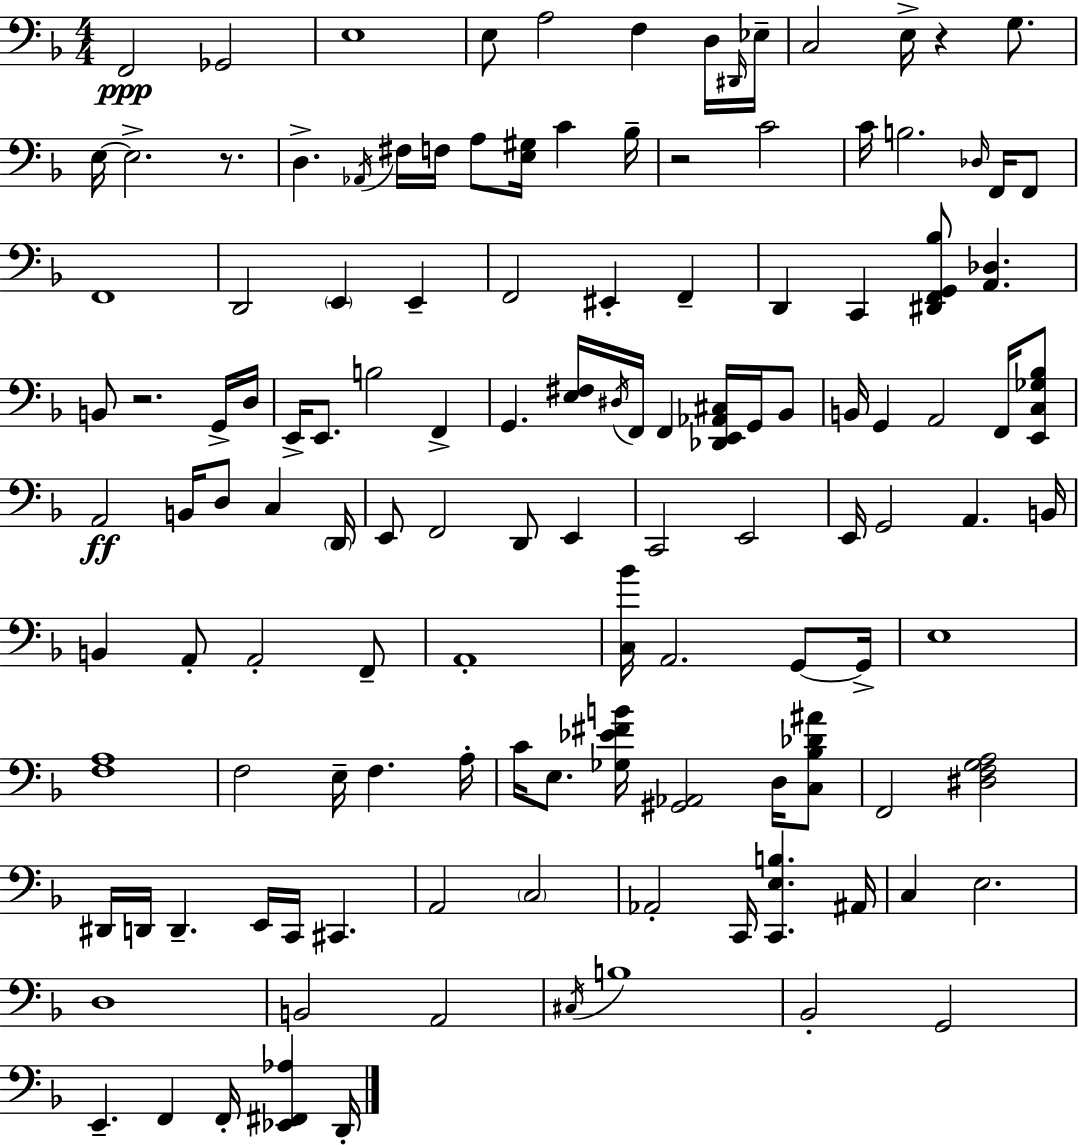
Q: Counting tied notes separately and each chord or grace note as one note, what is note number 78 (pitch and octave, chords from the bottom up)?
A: F2